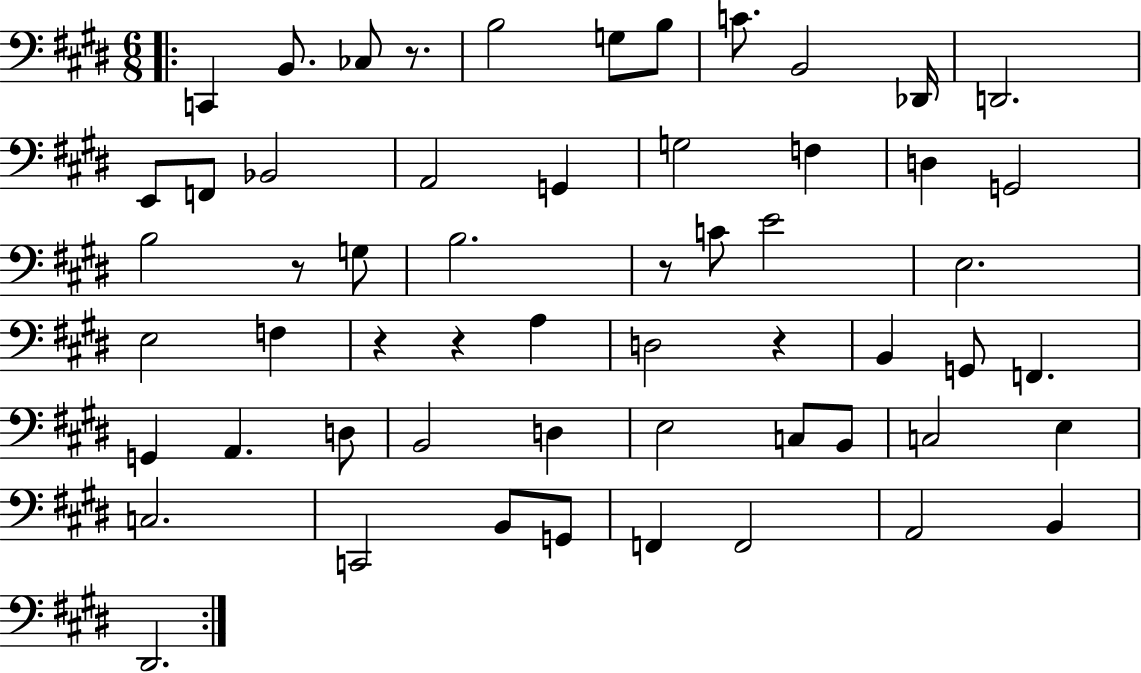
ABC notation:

X:1
T:
M:6/8
L:1/8
K:E clef=bass
|: =C,,2 B,,3/2 _C, z3/2 | B,4 =G, B, | =C3/2 B,,4 _D,,/2 | =D,,6 |
E,, =F,, _B,,4 | A,,4 =G,,2 | =G,4 =F,2 | =D,2 =G,,4 |
B,4 z =G, | B,6 | z =C E4 | E,6 |
E,4 =F,2 | z2 z2 A,2 | =D,4 z2 | B,,2 =G,, =F,,3 |
=G,,2 A,,3 =D, | B,,4 =D,2 | E,4 =C, B,, | =C,4 E,2 |
=C,6 | =C,,4 B,, =G,, | =F,,2 =F,,4 | A,,4 B,,2 |
D,,6 :|